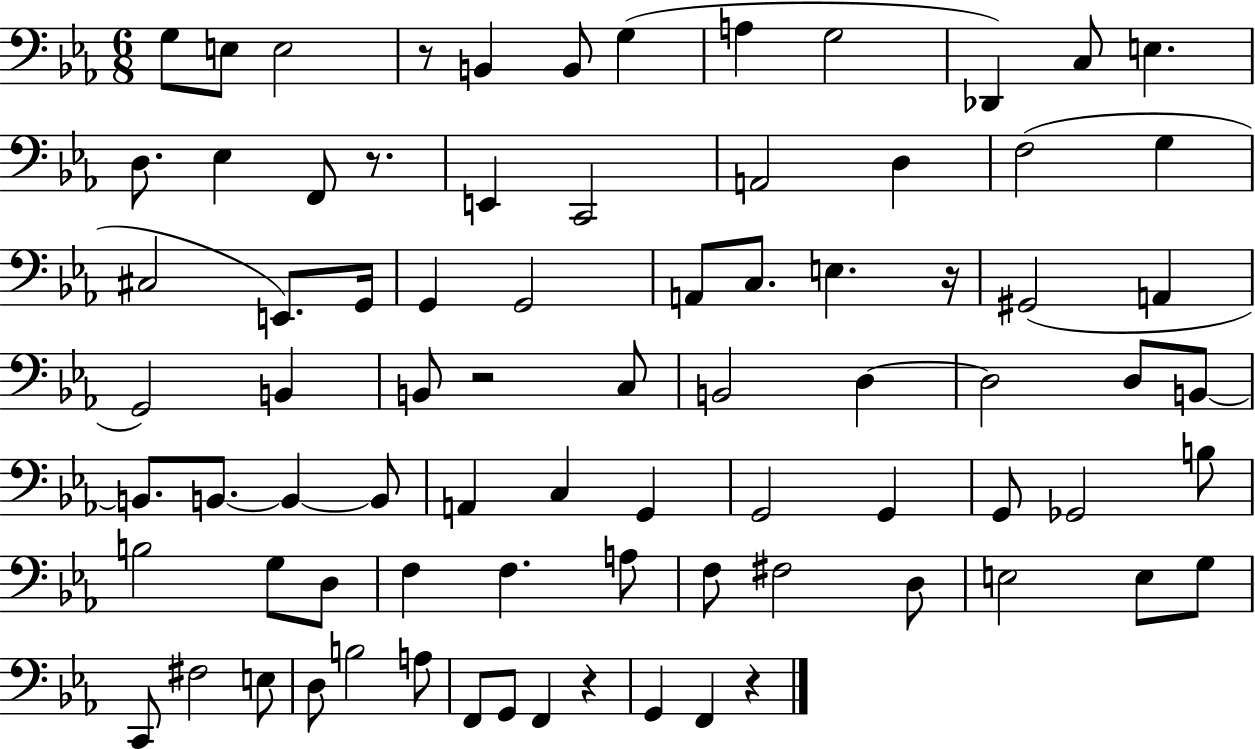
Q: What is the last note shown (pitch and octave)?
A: F2